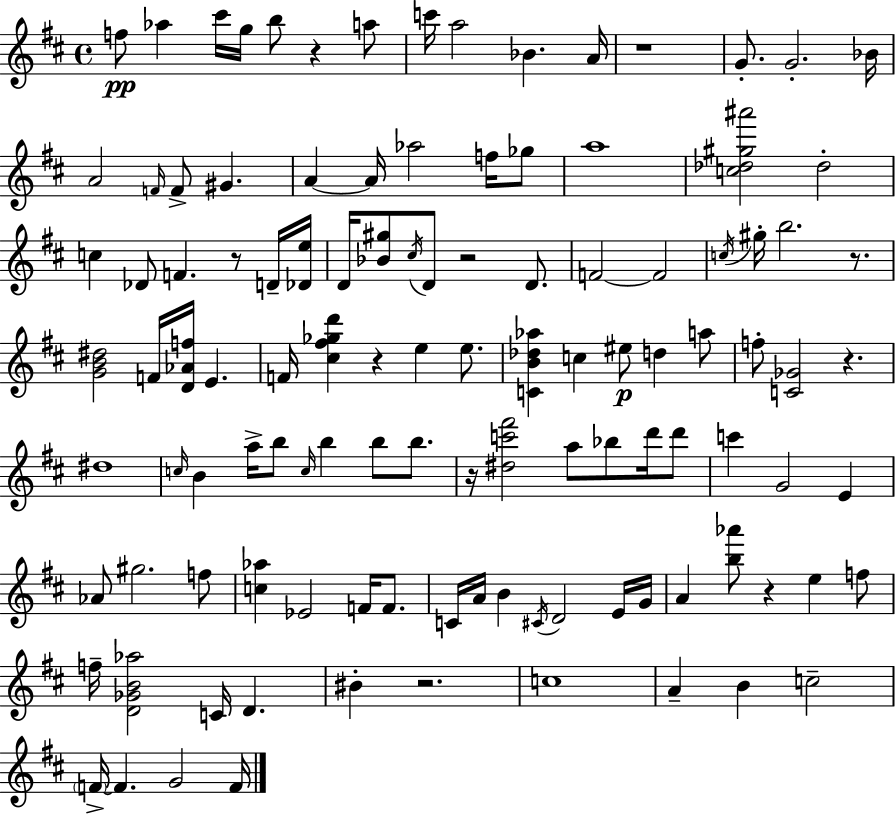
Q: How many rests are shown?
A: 10